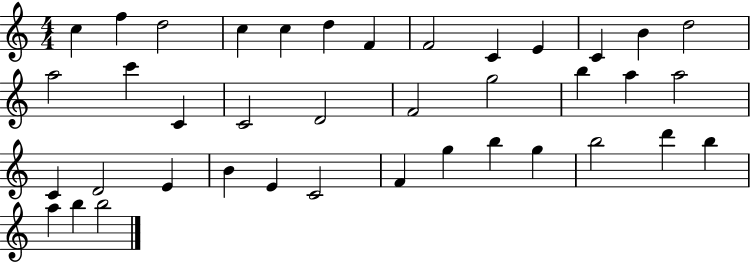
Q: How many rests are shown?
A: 0